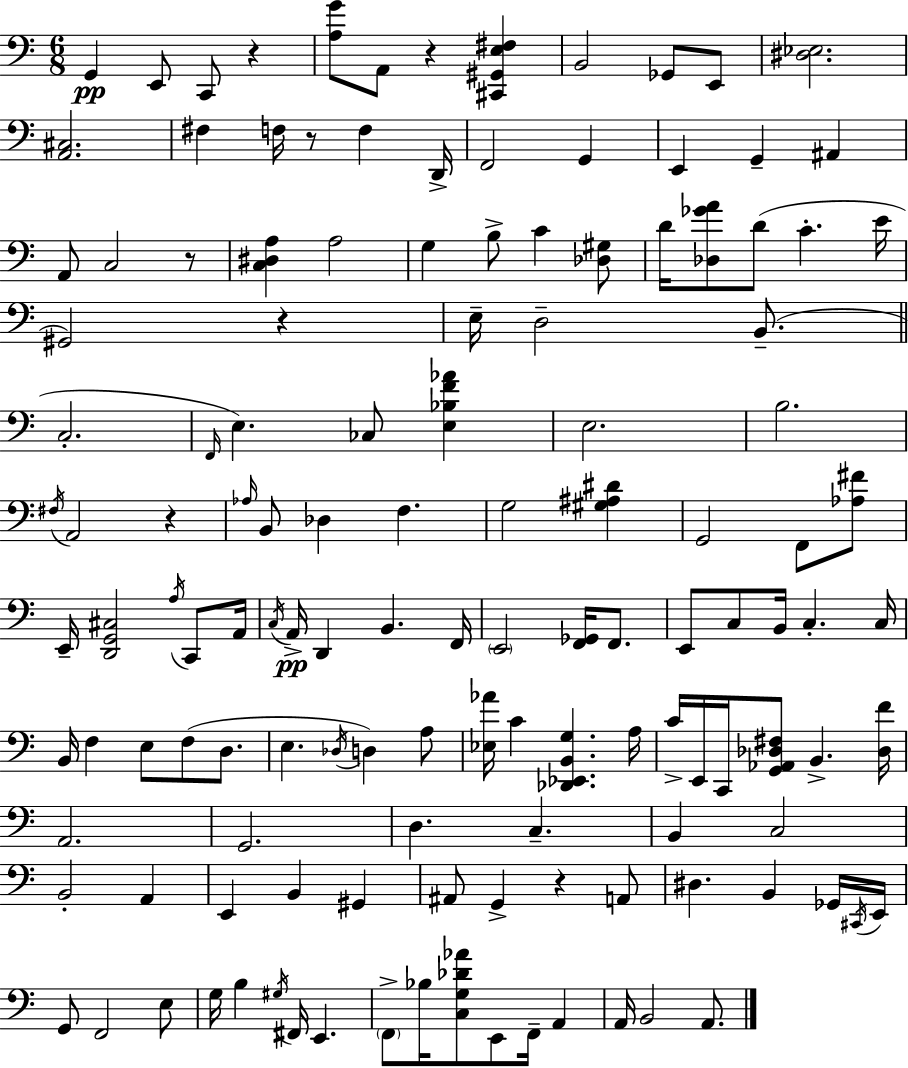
{
  \clef bass
  \numericTimeSignature
  \time 6/8
  \key c \major
  g,4\pp e,8 c,8 r4 | <a g'>8 a,8 r4 <cis, gis, e fis>4 | b,2 ges,8 e,8 | <dis ees>2. | \break <a, cis>2. | fis4 f16 r8 f4 d,16-> | f,2 g,4 | e,4 g,4-- ais,4 | \break a,8 c2 r8 | <c dis a>4 a2 | g4 b8-> c'4 <des gis>8 | d'16 <des ges' a'>8 d'8( c'4.-. e'16 | \break gis,2) r4 | e16-- d2-- b,8.--( | \bar "||" \break \key c \major c2.-. | \grace { f,16 }) e4. ces8 <e bes f' aes'>4 | e2. | b2. | \break \acciaccatura { fis16 } a,2 r4 | \grace { aes16 } b,8 des4 f4. | g2 <gis ais dis'>4 | g,2 f,8 <aes fis'>8 | \break e,16-- <d, g, cis>2 \acciaccatura { a16 } c,8 a,16 | \acciaccatura { c16 } a,16->\pp d,4 b,4. f,16 | \parenthesize e,2 <f, ges,>16 f,8. | e,8 c8 b,16 c4.-. c16 | \break b,16 f4 e8 f8( d8. | e4. \acciaccatura { des16 }) d4 a8 | <ees aes'>16 c'4 <des, ees, b, g>4. a16 | c'16-> e,16 c,16 <g, aes, des fis>8 b,4.-> <des f'>16 | \break a,2. | g,2. | d4. c4.-- | b,4 c2 | \break b,2-. a,4 | e,4 b,4 gis,4 | ais,8 g,4-> r4 a,8 | dis4. b,4 ges,16 \acciaccatura { cis,16 } e,16 | \break g,8 f,2 e8 | g16 b4 \acciaccatura { gis16 } fis,16 e,4. | \parenthesize f,8-> bes16 <c g des' aes'>8 e,8 f,16-- a,4 | a,16 b,2 a,8. | \break \bar "|."
}